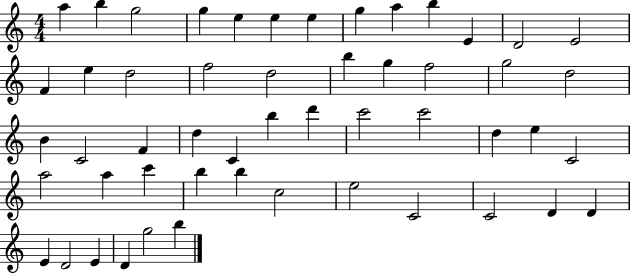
A5/q B5/q G5/h G5/q E5/q E5/q E5/q G5/q A5/q B5/q E4/q D4/h E4/h F4/q E5/q D5/h F5/h D5/h B5/q G5/q F5/h G5/h D5/h B4/q C4/h F4/q D5/q C4/q B5/q D6/q C6/h C6/h D5/q E5/q C4/h A5/h A5/q C6/q B5/q B5/q C5/h E5/h C4/h C4/h D4/q D4/q E4/q D4/h E4/q D4/q G5/h B5/q